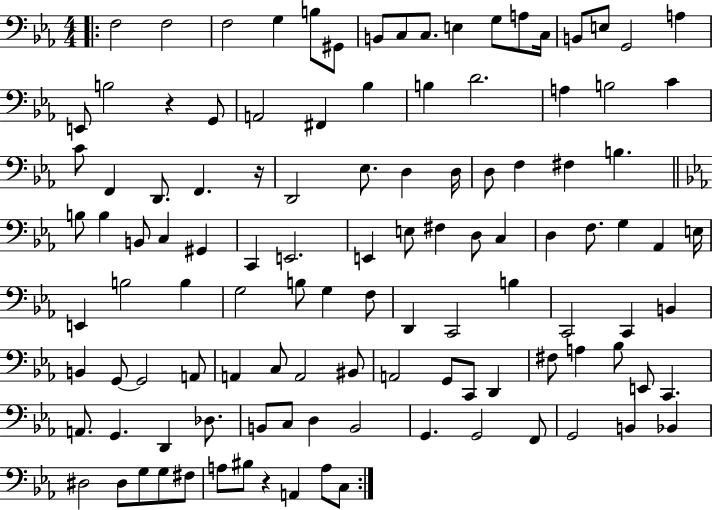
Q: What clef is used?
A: bass